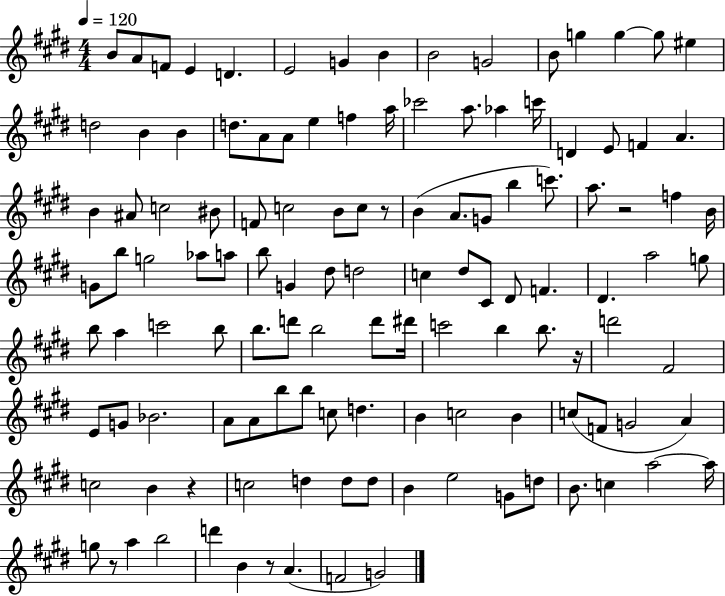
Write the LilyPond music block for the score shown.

{
  \clef treble
  \numericTimeSignature
  \time 4/4
  \key e \major
  \tempo 4 = 120
  b'8 a'8 f'8 e'4 d'4. | e'2 g'4 b'4 | b'2 g'2 | b'8 g''4 g''4~ g''8 eis''4 | \break d''2 b'4 b'4 | d''8. a'8 a'8 e''4 f''4 a''16 | ces'''2 a''8. aes''4 c'''16 | d'4 e'8 f'4 a'4. | \break b'4 ais'8 c''2 bis'8 | f'8 c''2 b'8 c''8 r8 | b'4( a'8. g'8 b''4 c'''8.) | a''8. r2 f''4 b'16 | \break g'8 b''8 g''2 aes''8 a''8 | b''8 g'4 dis''8 d''2 | c''4 dis''8 cis'8 dis'8 f'4. | dis'4. a''2 g''8 | \break b''8 a''4 c'''2 b''8 | b''8. d'''8 b''2 d'''8 dis'''16 | c'''2 b''4 b''8. r16 | d'''2 fis'2 | \break e'8 g'8 bes'2. | a'8 a'8 b''8 b''8 c''8 d''4. | b'4 c''2 b'4 | c''8( f'8 g'2 a'4) | \break c''2 b'4 r4 | c''2 d''4 d''8 d''8 | b'4 e''2 g'8 d''8 | b'8. c''4 a''2~ a''16 | \break g''8 r8 a''4 b''2 | d'''4 b'4 r8 a'4.( | f'2 g'2) | \bar "|."
}